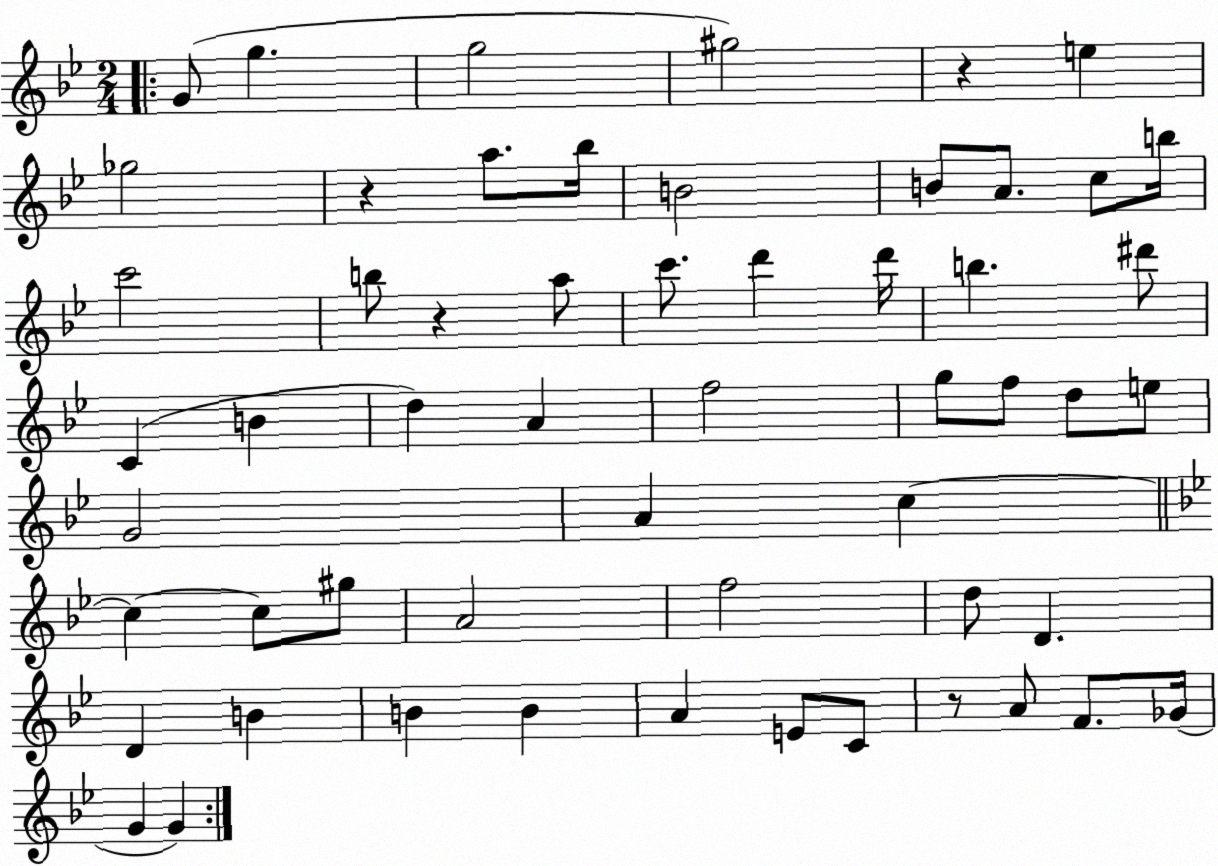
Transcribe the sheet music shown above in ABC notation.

X:1
T:
M:2/4
L:1/8
K:Bb
|: (G g3 | g4 | ^g4) | z2 =e2 |
_g4 | z2 a3/2 b/2 | =B4 | =B A3/2 c =b/2 |
c'4 | =b z2 a | c'3/2 d'2 d'/2 | =b3 ^d' |
(C2 =B2 | d2) A2 | f4 | g f d =e |
G4 | A2 c2- ||
K:Gm
c2- c ^g | A4 | f4 | d D3 |
D2 =B2 | =B2 =B2 | A2 =E C | z A F3/2 (_G/2 |
G2 G2) :|